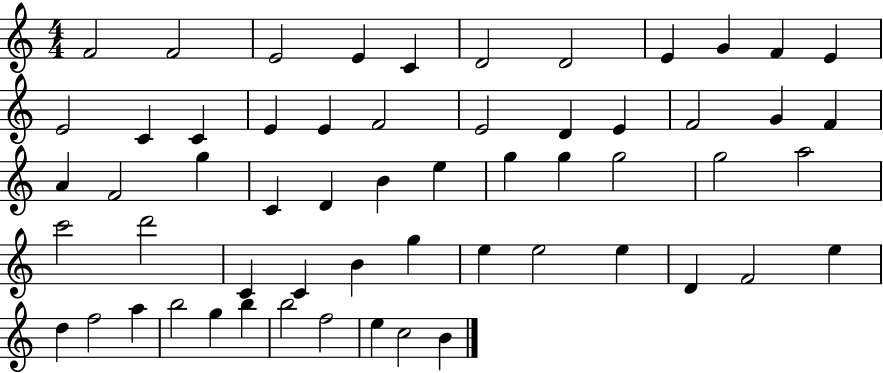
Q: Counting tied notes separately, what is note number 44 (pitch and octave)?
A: E5